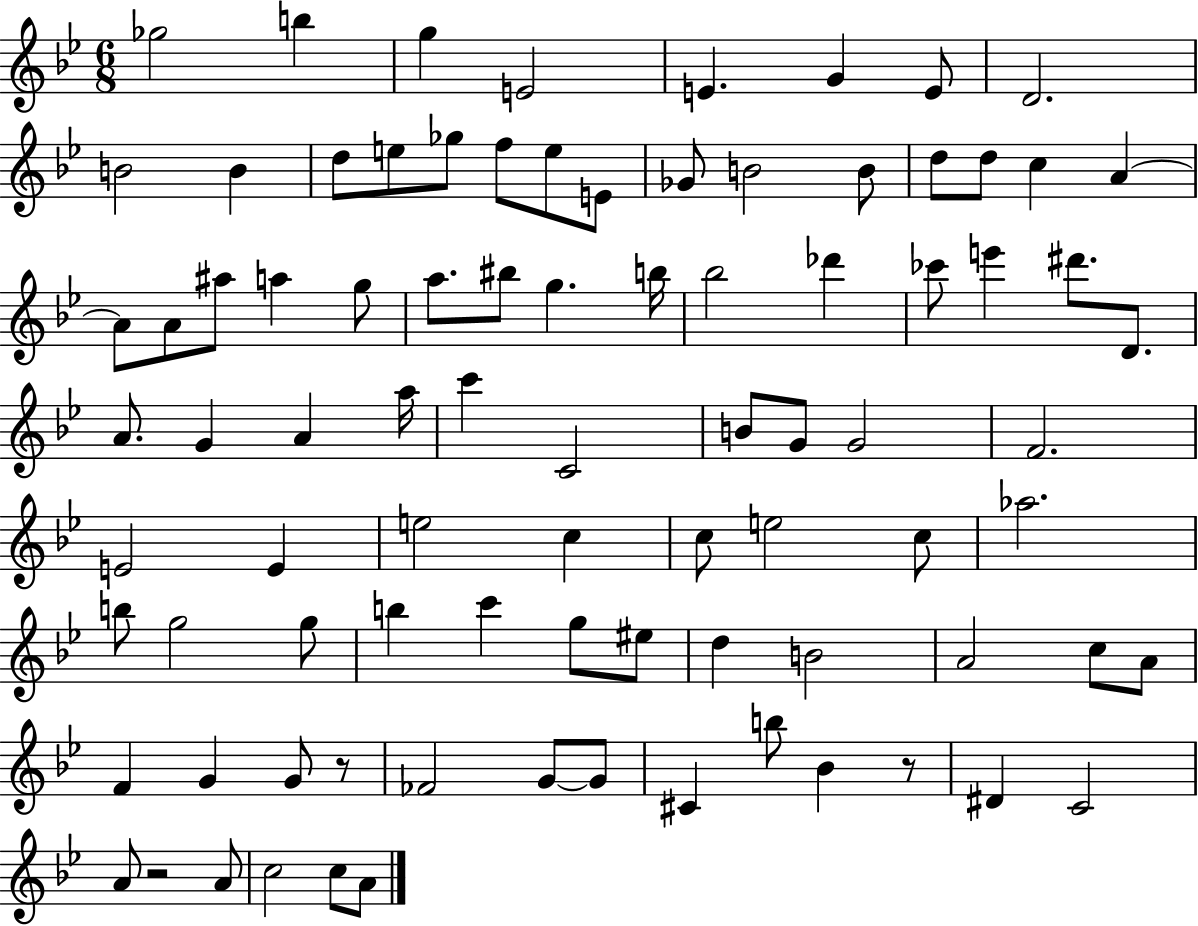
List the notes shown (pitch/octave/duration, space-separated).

Gb5/h B5/q G5/q E4/h E4/q. G4/q E4/e D4/h. B4/h B4/q D5/e E5/e Gb5/e F5/e E5/e E4/e Gb4/e B4/h B4/e D5/e D5/e C5/q A4/q A4/e A4/e A#5/e A5/q G5/e A5/e. B#5/e G5/q. B5/s Bb5/h Db6/q Cb6/e E6/q D#6/e. D4/e. A4/e. G4/q A4/q A5/s C6/q C4/h B4/e G4/e G4/h F4/h. E4/h E4/q E5/h C5/q C5/e E5/h C5/e Ab5/h. B5/e G5/h G5/e B5/q C6/q G5/e E#5/e D5/q B4/h A4/h C5/e A4/e F4/q G4/q G4/e R/e Fb4/h G4/e G4/e C#4/q B5/e Bb4/q R/e D#4/q C4/h A4/e R/h A4/e C5/h C5/e A4/e